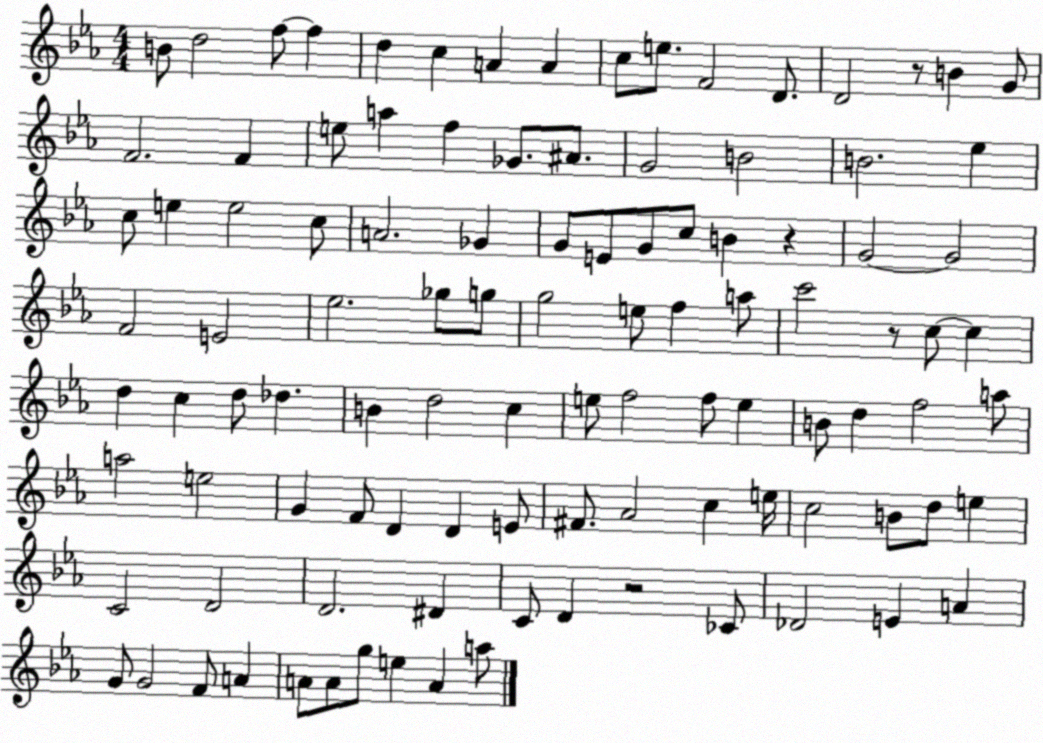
X:1
T:
M:4/4
L:1/8
K:Eb
=B d4 f- f2 | d2 c2 =A2 =A2 | c =e3/2 F4 D3/2 | D4 z =B2 G |
F6 F2 | =e =a2 f2 _G3/2 ^A3/2 | G4 =B4 | =B6 e2 |
c =e2 =e4 c | =A6 _G2 | G =E G c =B2 z2 | G4- G4 |
F4 =E4 | e6 _g =g | g4 =e f2 =a | c'4 z c- c2 |
d2 c2 d _d3 | =B2 d4 c2 | =e f4 f =e2 | =B d2 f4 =a |
=a4 =e4 | G2 F D2 D2 =E | ^F3/2 A4 c2 =e/2 | c4 =B d =e2 |
C4 D4 | D6 ^D2 | C D2 z4 _C | _D4 =E2 =A2 |
G G4 F =A2 | =A =A g =e2 =A2 =a |]